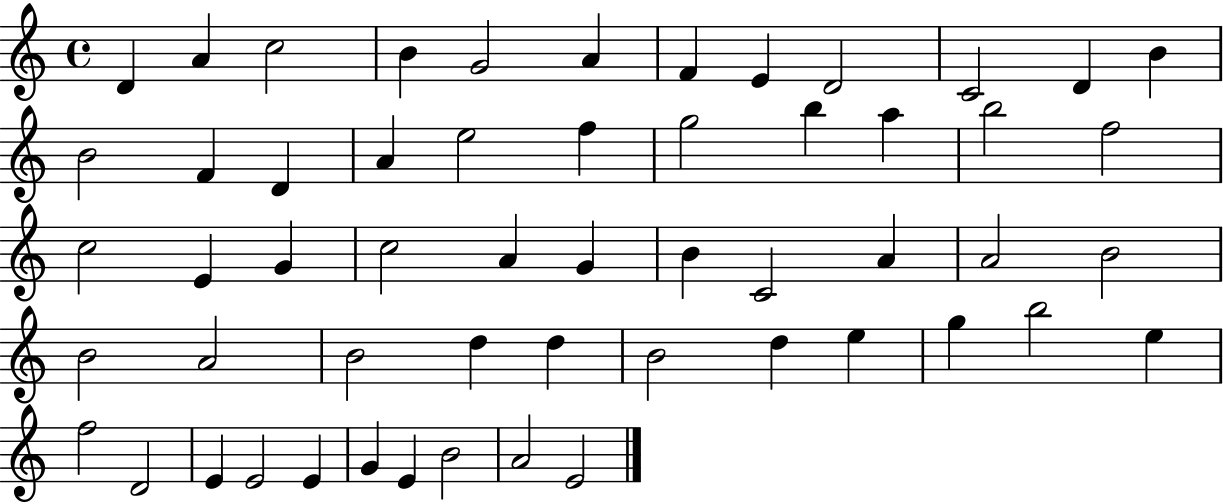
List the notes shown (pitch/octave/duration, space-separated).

D4/q A4/q C5/h B4/q G4/h A4/q F4/q E4/q D4/h C4/h D4/q B4/q B4/h F4/q D4/q A4/q E5/h F5/q G5/h B5/q A5/q B5/h F5/h C5/h E4/q G4/q C5/h A4/q G4/q B4/q C4/h A4/q A4/h B4/h B4/h A4/h B4/h D5/q D5/q B4/h D5/q E5/q G5/q B5/h E5/q F5/h D4/h E4/q E4/h E4/q G4/q E4/q B4/h A4/h E4/h